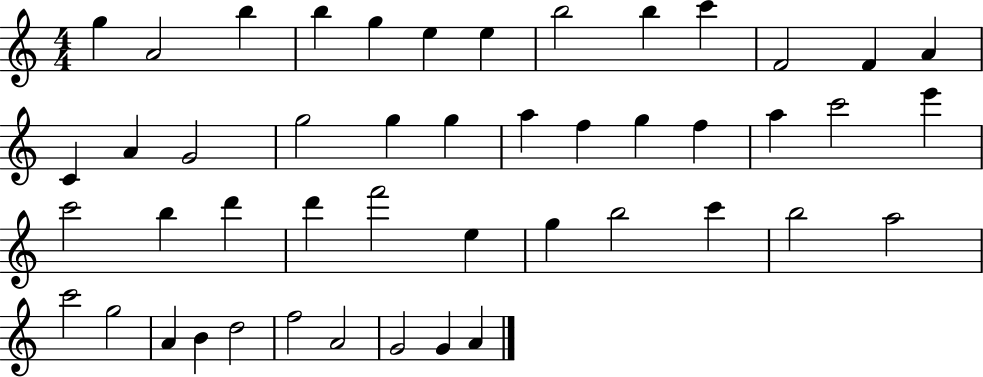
X:1
T:
M:4/4
L:1/8
K:C
g2 A4 b2 | b2 g2 e2 e2 | b4 b2 c'2 | F4 F2 A2 |
C2 A2 G4 | g4 g2 g2 | a2 f2 g2 f2 | a2 c'4 e'2 |
c'4 b2 d'2 | d'2 f'4 e2 | g2 b4 c'2 | b4 a4 |
c'4 g4 | A2 B2 d4 | f4 A4 | G4 G2 A2 |]